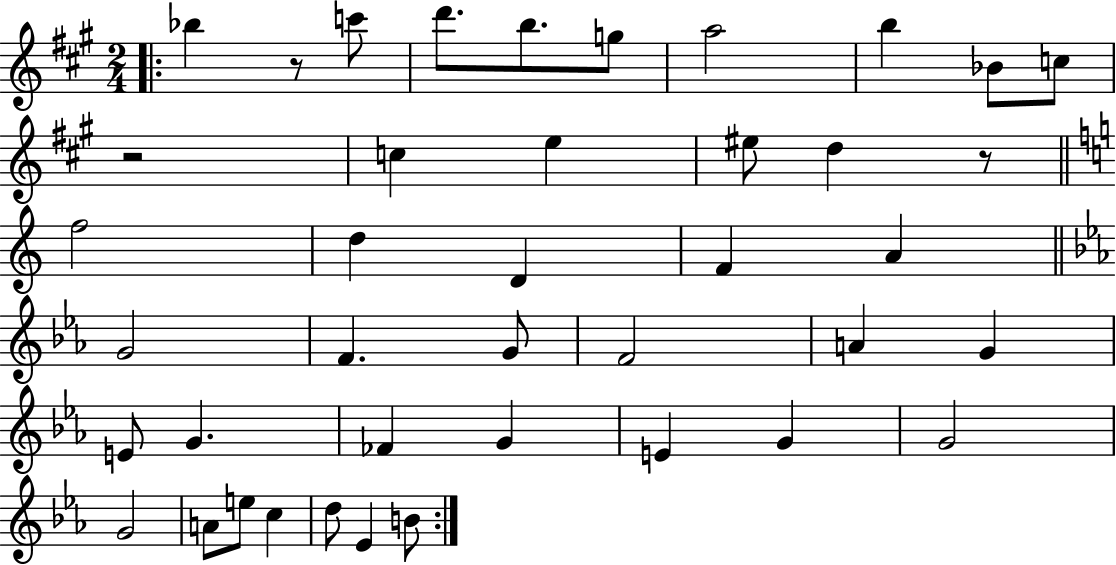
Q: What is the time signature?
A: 2/4